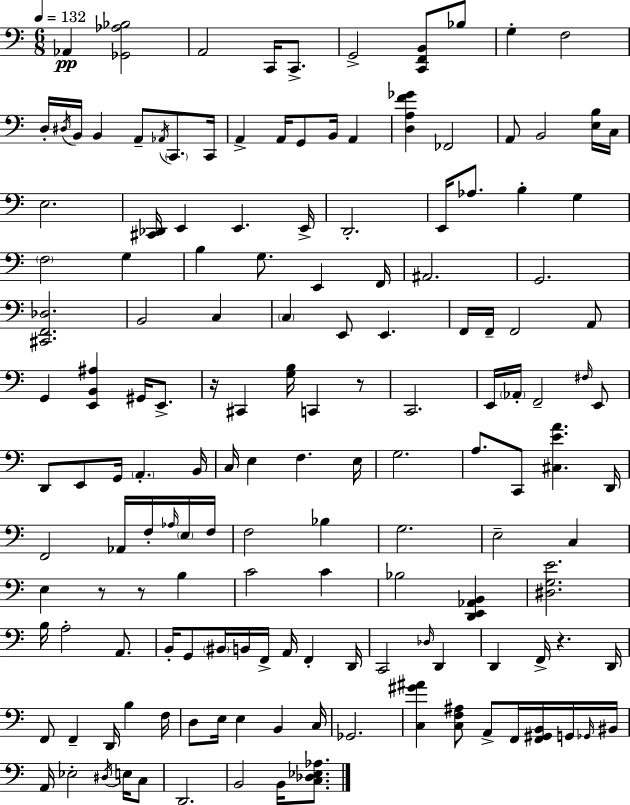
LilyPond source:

{
  \clef bass
  \numericTimeSignature
  \time 6/8
  \key c \major
  \tempo 4 = 132
  aes,4\pp <ges, aes bes>2 | a,2 c,16 c,8.-> | g,2-> <c, f, b,>8 bes8 | g4-. f2 | \break d16-. \acciaccatura { dis16 } b,16 b,4 a,8-- \acciaccatura { aes,16 } \parenthesize c,8. c,16 | a,4-> a,16 g,8 b,16 a,4 | <d a f' ges'>4 fes,2 | a,8 b,2 <e b>16 c16 | \break e2. | <cis, des,>16 e,4 e,4. e,16-> | d,2.-. | e,16 aes8. b4-. g4 | \break \parenthesize f2 g4 | b4 g8. e,4 f,16 | ais,2. | g,2. | \break <cis, f, des>2. | b,2 c4 | \parenthesize c4 e,8 e,4. | f,16 f,16-- f,2 a,8 | \break g,4 <e, b, ais>4 gis,16 e,8.-> | r16 cis,4 <g b>16 c,4 r8 | c,2. | e,16 \parenthesize aes,16-. f,2-- \grace { fis16 } e,8 | \break d,8 e,8 g,16 \parenthesize a,4.-. b,16 | c16 e4 f4. e16 | g2. | a8. c,8 <cis e' a'>4. d,16 | \break f,2 aes,16 f16-. \grace { aes16 } \parenthesize e16 f16 | f2 bes4 | g2. | e2-- c4 | \break e4 r8 r8 b4 | c'2 c'4 | bes2 <d, e, aes, b,>4 | <dis g e'>2. | \break b16 a2-. a,8. | b,16-. g,8 \parenthesize bis,16 b,16 f,16-> a,16 f,4-. d,16 | c,2 \grace { des16 } d,4 | d,4 f,16-> r4. d,16 | \break f,8 f,4-- d,16 b4 f16 | d8 e16 e4 b,4 c16 | ges,2. | <c gis' ais'>4 <c f ais>8 a,8-> f,16 <f, gis, b,>16 g,16 \grace { ges,16 } bis,16 | \break a,16 ees2-. \acciaccatura { dis16 } e16 c8 | d,2. | b,2 b,16 <c des ees aes>8. | \bar "|."
}